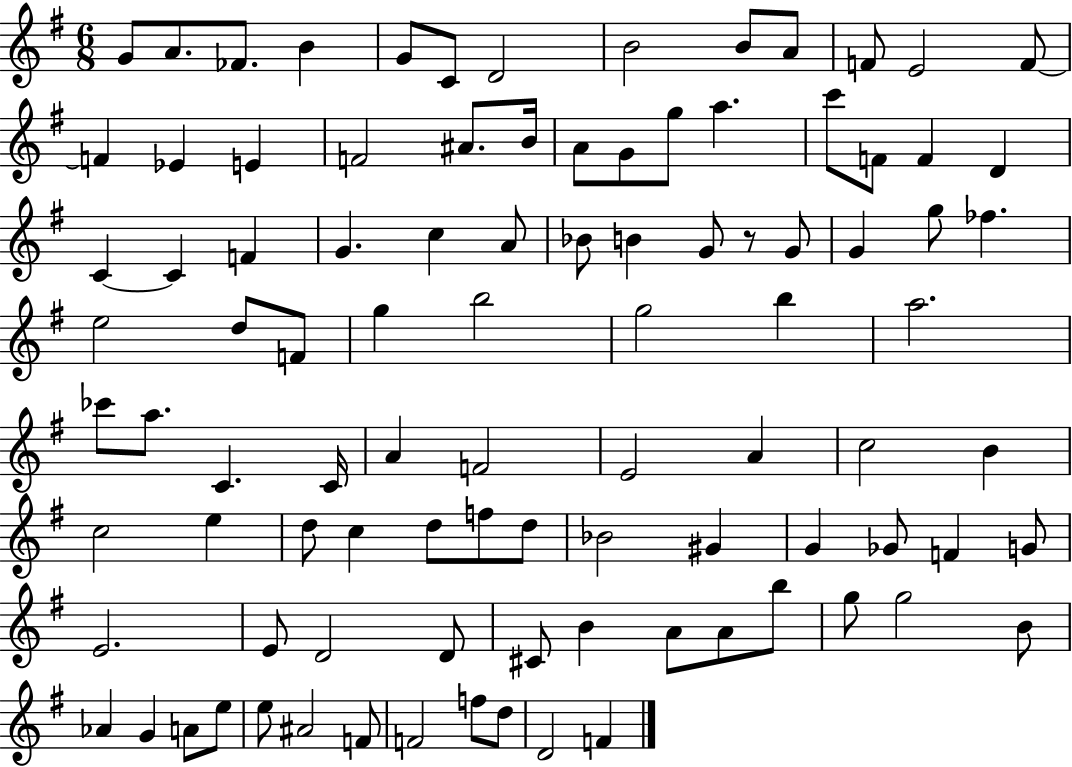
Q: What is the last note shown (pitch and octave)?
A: F4